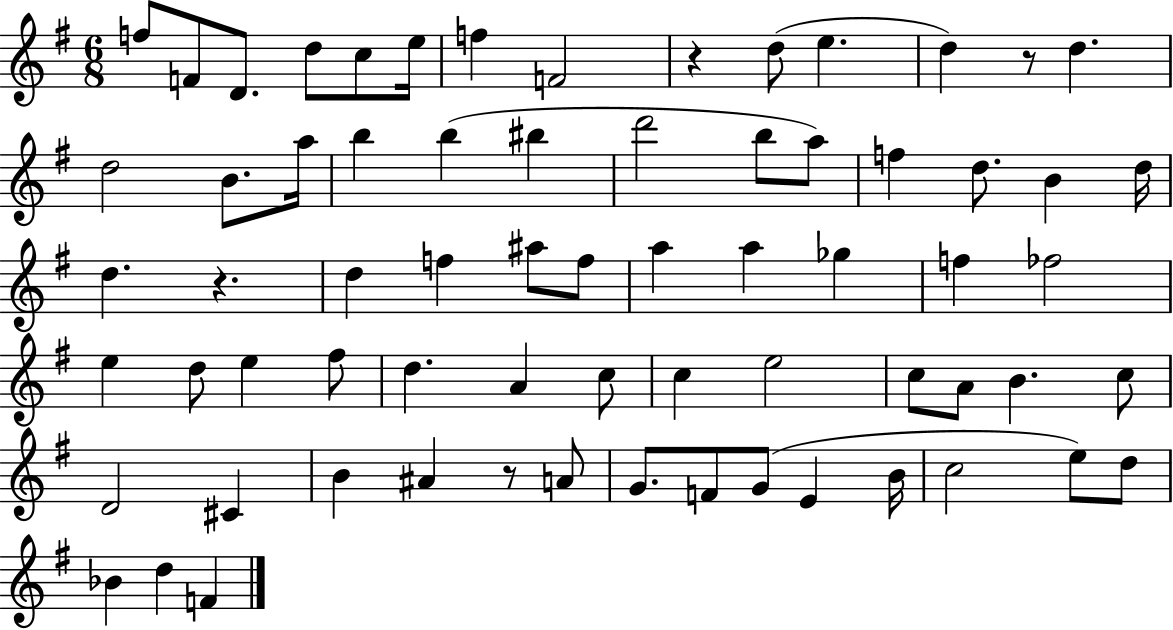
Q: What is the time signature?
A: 6/8